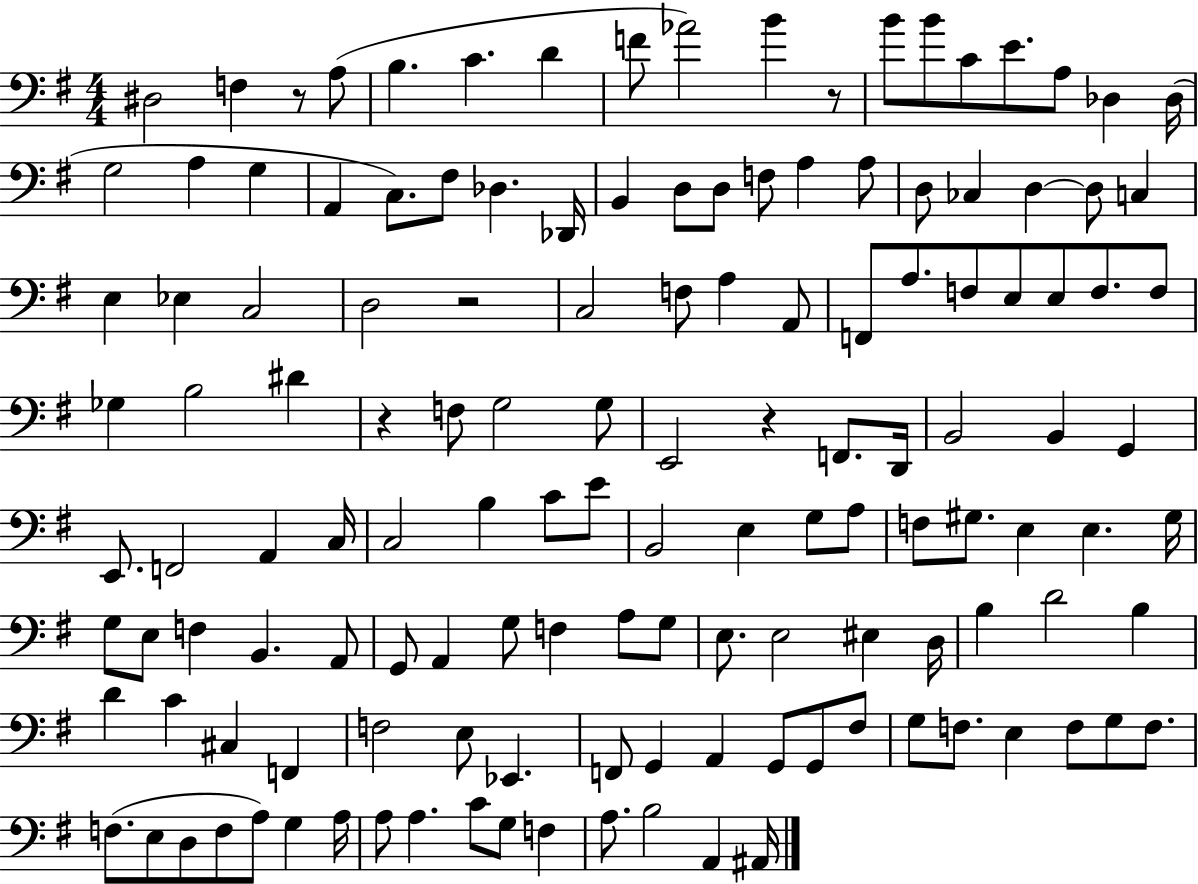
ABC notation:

X:1
T:
M:4/4
L:1/8
K:G clef=bass
^D,4 =F,2 z (A, | B,3 C3 D2 | =F _A4) B2 z | B B C E3/2 A, _D,2 (_D,/2 |
G,4 A,2 G,2 | A,,2 C,3/2) F, _D,3 _D,,/2 | B,,2 D, D, =F, A,2 A, | D, _C,2 D,2- D, =C,2 |
E,2 _E,2 C,4 | D,4 z4 | C,4 =F, A,2 A,, | =F,, A,3/2 =F, E, E, =F,3/2 =F, |
_G,2 B,4 ^D2 | z2 =F, G,4 G, | E,,4 z2 =F,,3/2 D,,/2 | B,,4 B,,2 G,,2 |
E,,3/2 =F,,4 A,,2 C,/2 | C,4 B,2 C E | B,,4 E,2 G, A, | =F, ^G,3/2 E,2 E,3 ^G,/2 |
G, E, =F,2 B,,3 A,, | G,, A,,2 G, =F,2 A, G, | E,3/2 E,4 ^E,2 D,/2 | B,2 D4 B,2 |
D2 C2 ^C,2 =F,,2 | =F,4 E, _E,,3 | =F,, G,,2 A,,2 G,, G,, ^F, | G, =F,3/2 E,2 =F, G, =F,3/2 |
(=F,3/2 E, D, =F, A,) G,2 A,/2 | A, A,3 C G, =F,2 | A,3/2 B,4 A,,2 ^A,,/2 |]